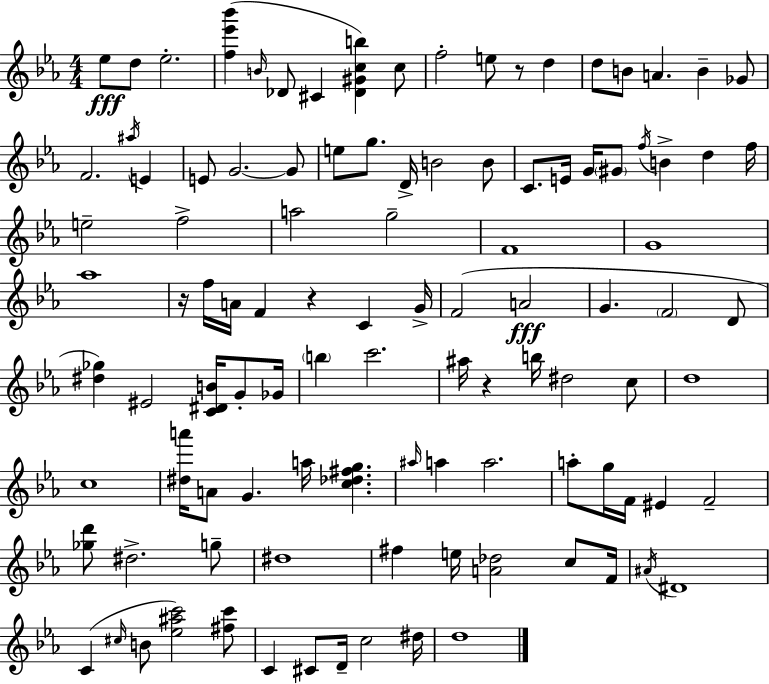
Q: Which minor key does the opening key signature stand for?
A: C minor